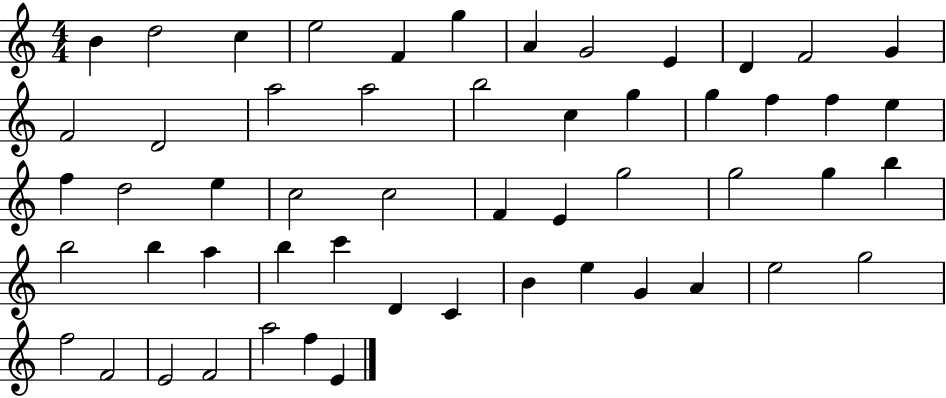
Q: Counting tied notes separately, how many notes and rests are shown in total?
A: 54